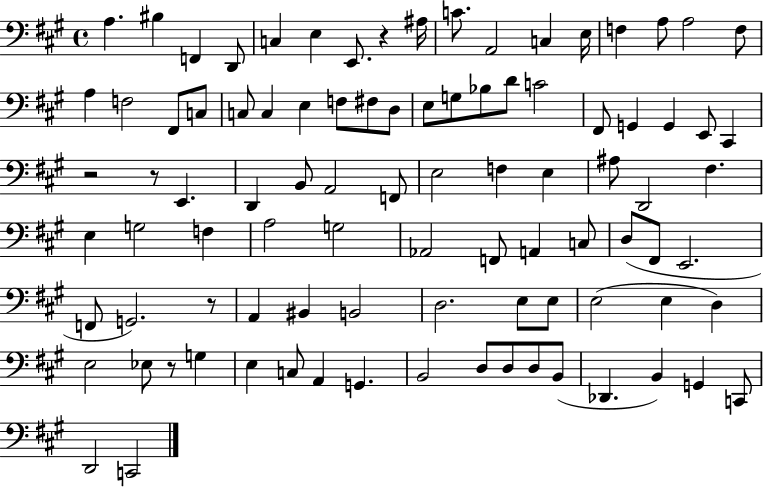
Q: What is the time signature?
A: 4/4